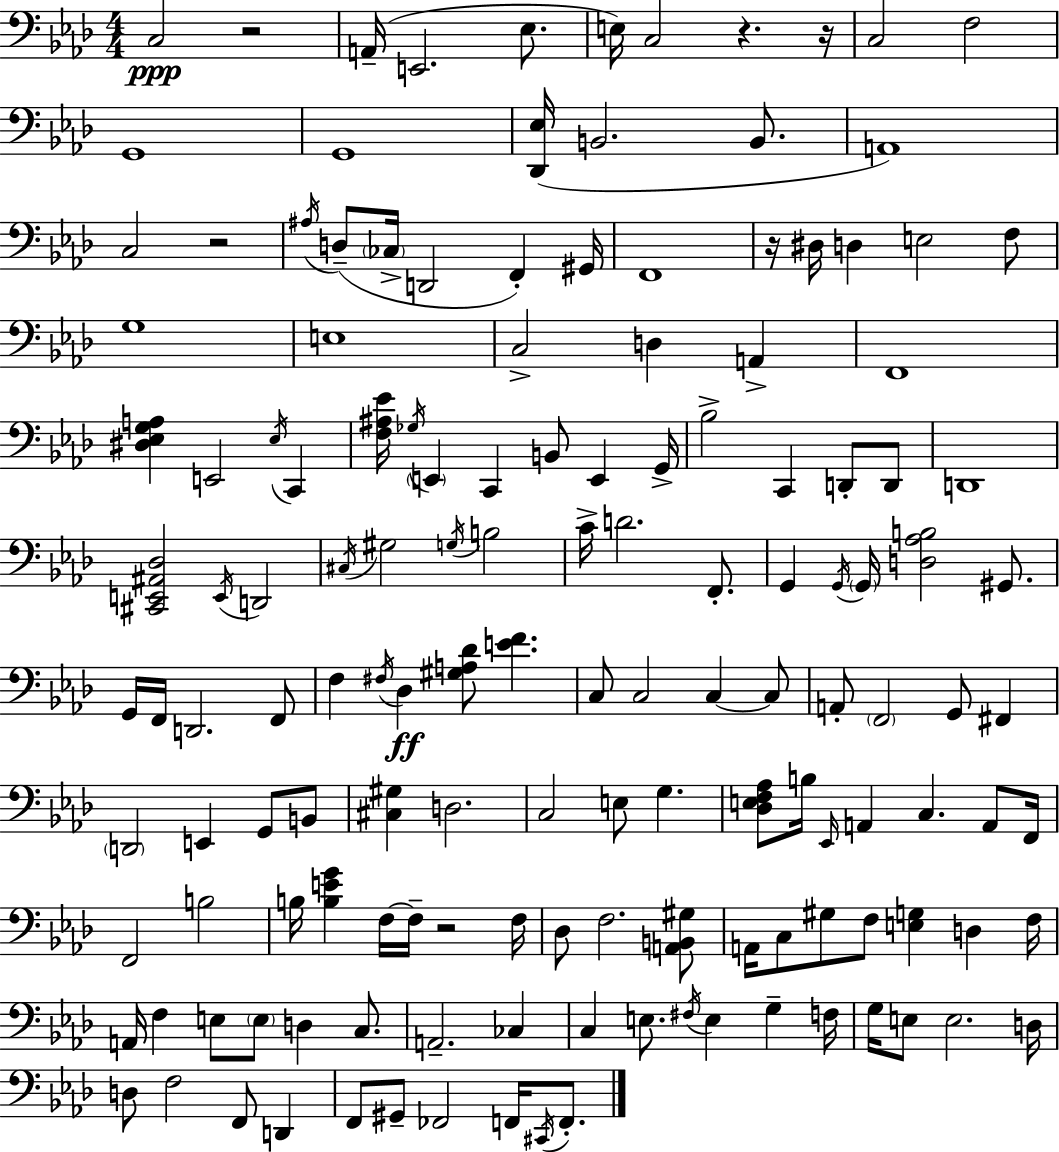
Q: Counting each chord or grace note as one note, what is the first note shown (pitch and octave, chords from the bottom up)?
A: C3